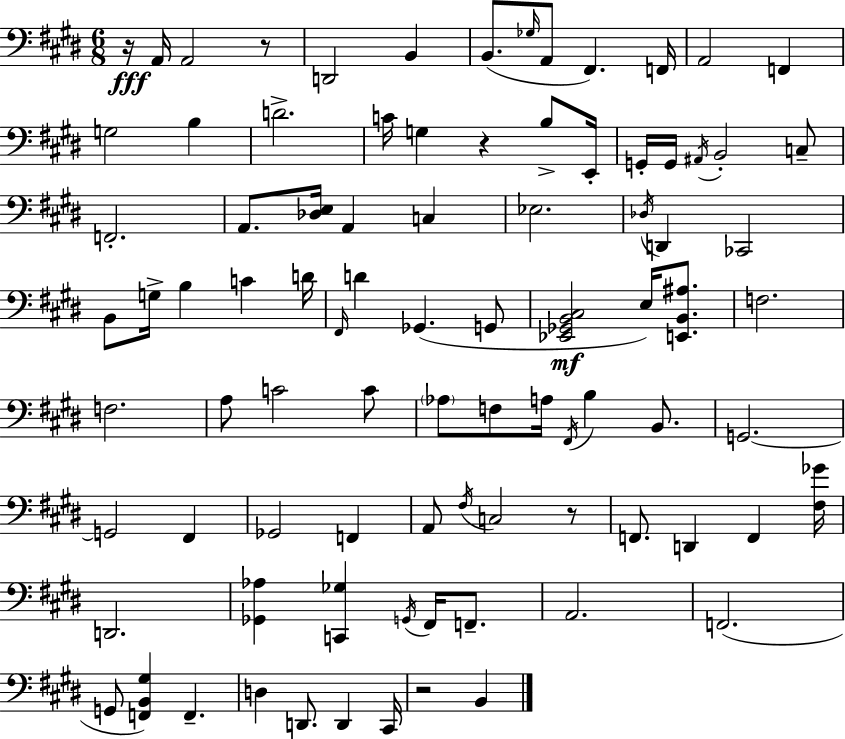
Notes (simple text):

R/s A2/s A2/h R/e D2/h B2/q B2/e. {Gb3/s} A2/e F#2/q. F2/s A2/h F2/q G3/h B3/q D4/h. C4/s G3/q R/q B3/e E2/s G2/s G2/s {A#2/s} B2/h C3/e F2/h. A2/e. [Db3,E3]/s A2/q C3/q Eb3/h. {Db3/s} D2/q Cb2/h B2/e G3/s B3/q C4/q D4/s {F#2/s} D4/q Gb2/q. G2/e [Eb2,Gb2,B2,C#3]/h E3/s [E2,B2,A#3]/e. F3/h. F3/h. A3/e C4/h C4/e Ab3/e F3/e A3/s {F#2/s} B3/q B2/e. G2/h. G2/h F#2/q Gb2/h F2/q A2/e {F#3/s} C3/h R/e F2/e. D2/q F2/q [F#3,Gb4]/s D2/h. [Gb2,Ab3]/q [C2,Gb3]/q {G2/s} F#2/s F2/e. A2/h. F2/h. G2/e [F2,B2,G#3]/q F2/q. D3/q D2/e. D2/q C#2/s R/h B2/q